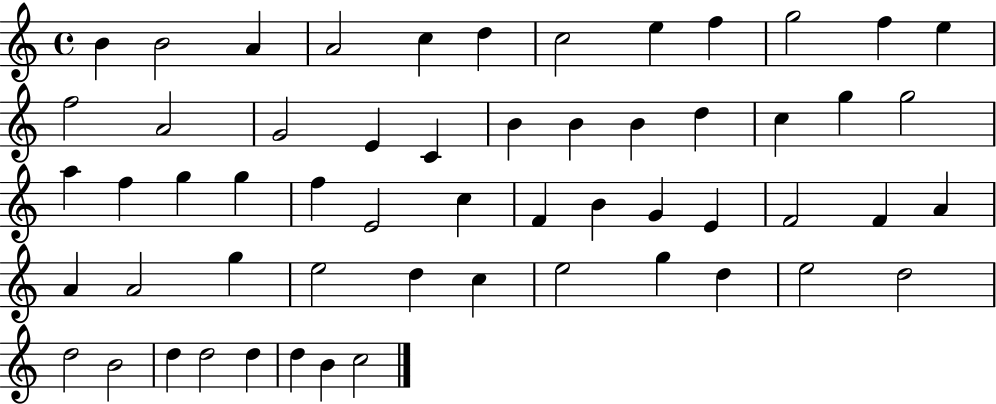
X:1
T:
M:C
L:1/8
K:C
B2 B4 A2 | A4 c2 d2 | c4 e2 f2 | g4 f2 e2 |
f4 A4 | G4 E2 C2 | B2 B2 B2 d2 | c2 g2 g4 |
a2 f2 g2 g2 | f2 E4 c2 | F2 B2 G2 E2 | F4 F2 A2 |
A2 A4 g2 | e4 d2 c2 | e4 g2 d2 | e4 d4 |
d4 B4 | d2 d4 d2 | d2 B2 c4 |]